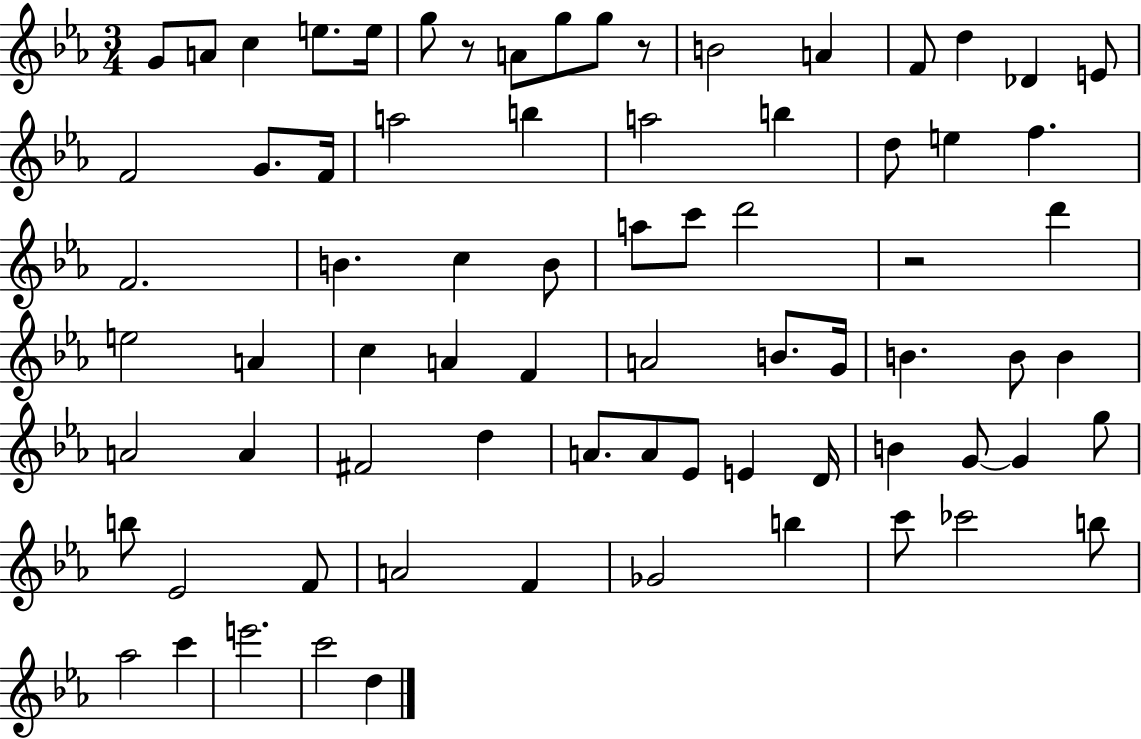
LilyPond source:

{
  \clef treble
  \numericTimeSignature
  \time 3/4
  \key ees \major
  g'8 a'8 c''4 e''8. e''16 | g''8 r8 a'8 g''8 g''8 r8 | b'2 a'4 | f'8 d''4 des'4 e'8 | \break f'2 g'8. f'16 | a''2 b''4 | a''2 b''4 | d''8 e''4 f''4. | \break f'2. | b'4. c''4 b'8 | a''8 c'''8 d'''2 | r2 d'''4 | \break e''2 a'4 | c''4 a'4 f'4 | a'2 b'8. g'16 | b'4. b'8 b'4 | \break a'2 a'4 | fis'2 d''4 | a'8. a'8 ees'8 e'4 d'16 | b'4 g'8~ g'4 g''8 | \break b''8 ees'2 f'8 | a'2 f'4 | ges'2 b''4 | c'''8 ces'''2 b''8 | \break aes''2 c'''4 | e'''2. | c'''2 d''4 | \bar "|."
}